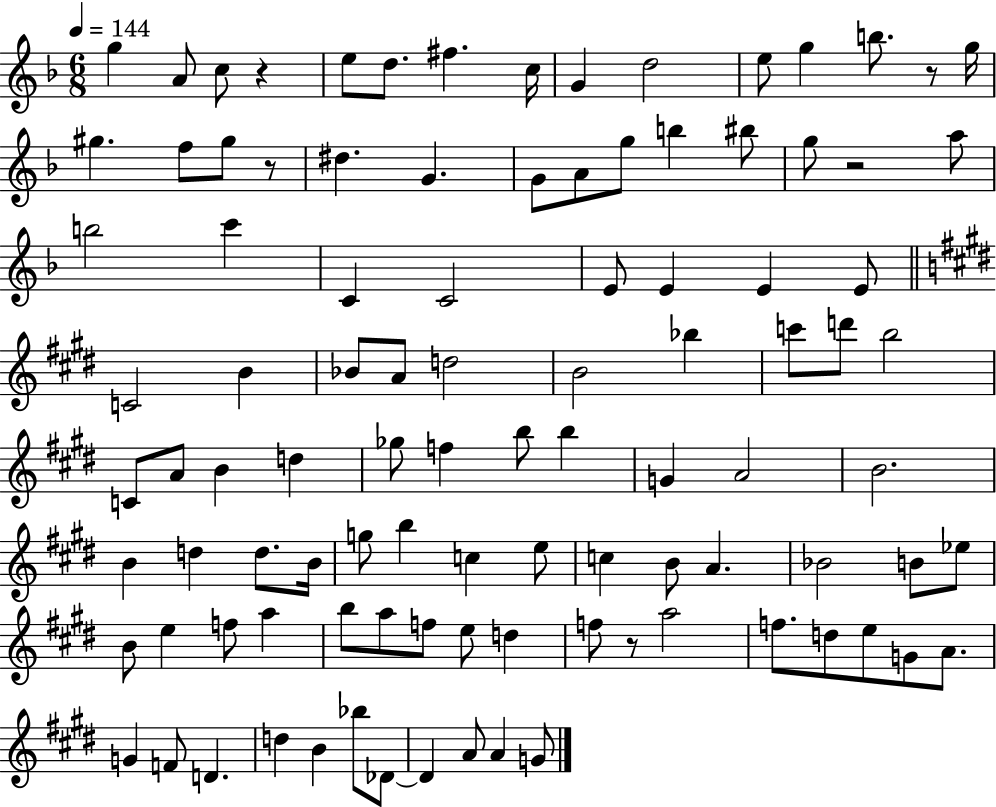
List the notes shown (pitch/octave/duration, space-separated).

G5/q A4/e C5/e R/q E5/e D5/e. F#5/q. C5/s G4/q D5/h E5/e G5/q B5/e. R/e G5/s G#5/q. F5/e G#5/e R/e D#5/q. G4/q. G4/e A4/e G5/e B5/q B#5/e G5/e R/h A5/e B5/h C6/q C4/q C4/h E4/e E4/q E4/q E4/e C4/h B4/q Bb4/e A4/e D5/h B4/h Bb5/q C6/e D6/e B5/h C4/e A4/e B4/q D5/q Gb5/e F5/q B5/e B5/q G4/q A4/h B4/h. B4/q D5/q D5/e. B4/s G5/e B5/q C5/q E5/e C5/q B4/e A4/q. Bb4/h B4/e Eb5/e B4/e E5/q F5/e A5/q B5/e A5/e F5/e E5/e D5/q F5/e R/e A5/h F5/e. D5/e E5/e G4/e A4/e. G4/q F4/e D4/q. D5/q B4/q Bb5/e Db4/e Db4/q A4/e A4/q G4/e